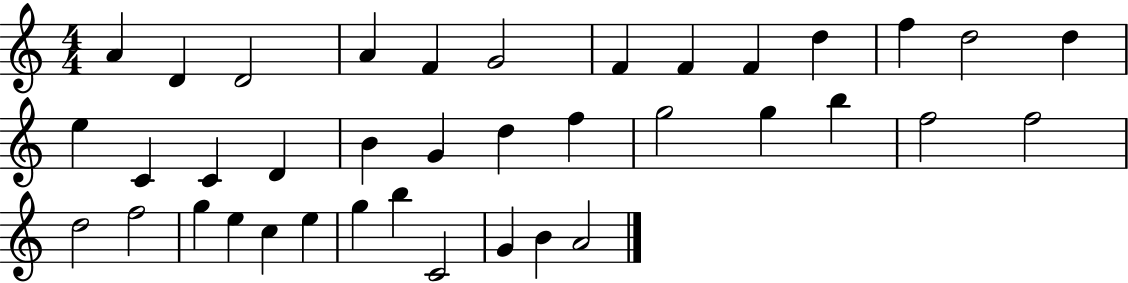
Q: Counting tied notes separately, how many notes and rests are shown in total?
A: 38